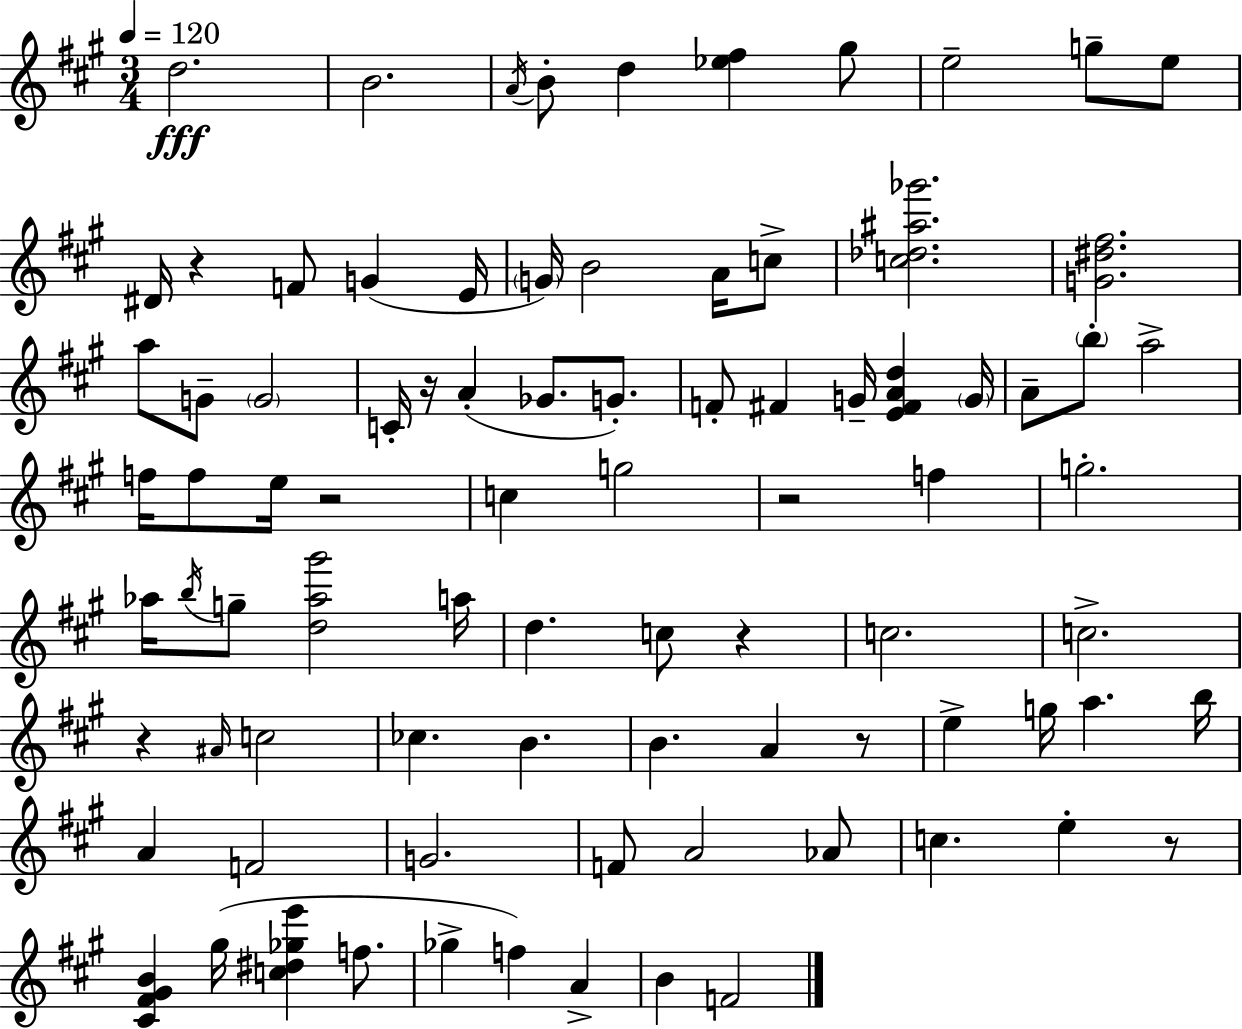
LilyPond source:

{
  \clef treble
  \numericTimeSignature
  \time 3/4
  \key a \major
  \tempo 4 = 120
  d''2.\fff | b'2. | \acciaccatura { a'16 } b'8-. d''4 <ees'' fis''>4 gis''8 | e''2-- g''8-- e''8 | \break dis'16 r4 f'8 g'4( e'16 | \parenthesize g'16) b'2 a'16 c''8-> | <c'' des'' ais'' ges'''>2. | <g' dis'' fis''>2. | \break a''8 g'8-- \parenthesize g'2 | c'16-. r16 a'4-.( ges'8. g'8.-.) | f'8-. fis'4 g'16-- <e' fis' a' d''>4 \parenthesize g'16 | a'8-- \parenthesize b''8-. a''2-> | \break f''16 f''8 e''16 r2 | c''4 g''2 | r2 f''4 | g''2.-. | \break aes''16 \acciaccatura { b''16 } g''8-- <d'' aes'' gis'''>2 a''16 | d''4. c''8 r4 | c''2. | c''2.-> | \break r4 \grace { ais'16 } c''2 | ces''4. b'4. | b'4. a'4 r8 | e''4-> g''16 a''4. b''16 | \break a'4 f'2 | g'2. | f'8 a'2 aes'8 | c''4. e''4-. r8 | \break <cis' fis' gis' b'>4 gis''16( <c'' dis'' ges'' e'''>4 f''8. | ges''4-> f''4) a'4-> | b'4 f'2 | \bar "|."
}